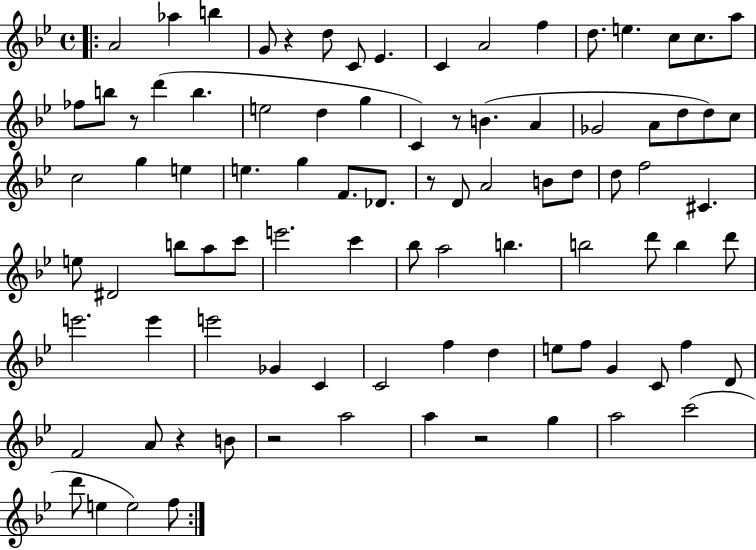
X:1
T:
M:C
L:1/8
K:Bb
|: A4 _a2 =b2 | G z2 d C E3 | C2 A4 f2 | d3/2 =e3 c c3/2 a |
_f =b z (d'2 =b3 | =e4 d2 g2 | C2) z (=B3 A2 | _G4 A d d) c |
c4 g2 =e2 | =e3 g2 F3/2 _D3/2 | z D A4 =B d | d f4 ^C3 |
=e ^D4 =b a c' | =e'6 c'2 | b a4 =b3 | =b4 d' =b2 d' |
=e'6 =e'2 | =e'4 _G2 C2 | C4 f2 d2 | =e f G2 C f2 D |
F4 A z2 =B | z4 a4 | a2 z4 g2 | a4 (c'4 |
d' =e2 =e4) f :|